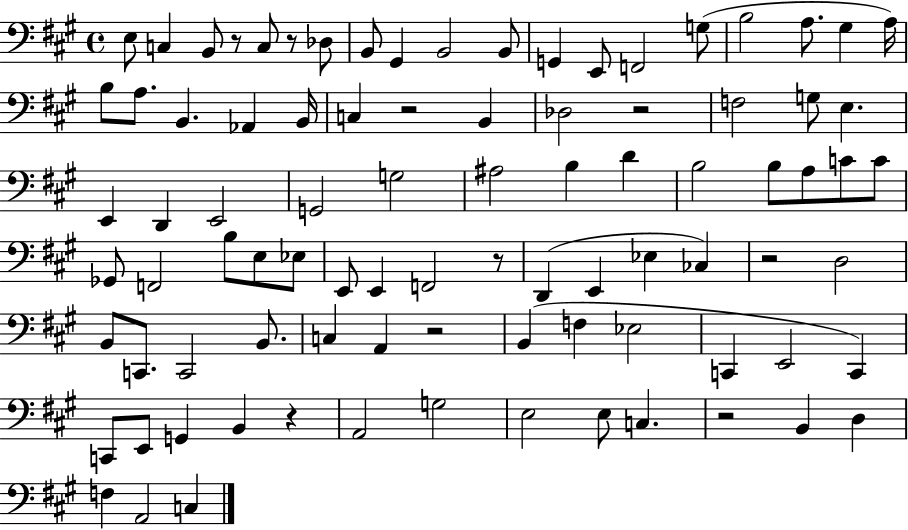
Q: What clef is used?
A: bass